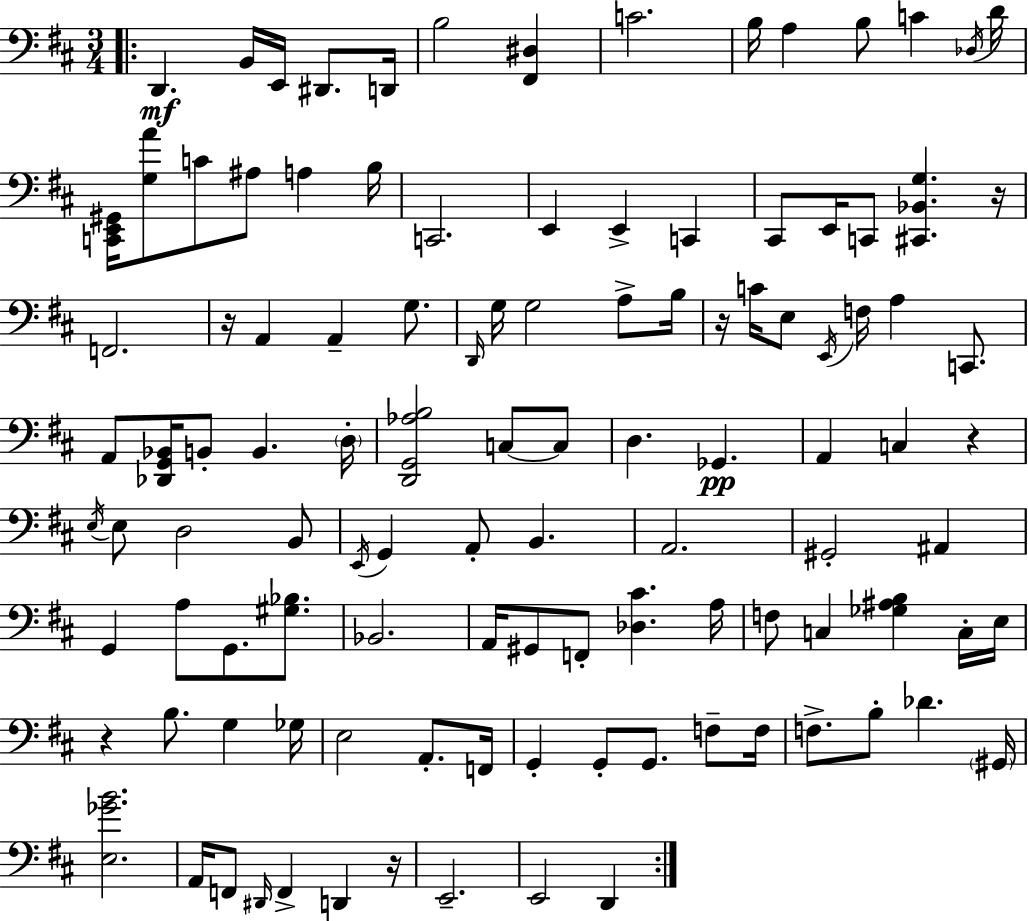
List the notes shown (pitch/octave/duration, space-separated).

D2/q. B2/s E2/s D#2/e. D2/s B3/h [F#2,D#3]/q C4/h. B3/s A3/q B3/e C4/q {Db3/s} D4/s [C2,E2,G#2]/s [G3,A4]/e C4/e A#3/e A3/q B3/s C2/h. E2/q E2/q C2/q C#2/e E2/s C2/e [C#2,Bb2,G3]/q. R/s F2/h. R/s A2/q A2/q G3/e. {D2/s} G3/s G3/h A3/e B3/s R/s C4/s E3/e {E2/s} F3/s A3/q C2/e. A2/e [Db2,G2,Bb2]/s B2/e B2/q. D3/s [D2,G2,Ab3,B3]/h C3/e C3/e D3/q. Gb2/q. A2/q C3/q R/q {E3/s} E3/e D3/h B2/e {E2/s} G2/q A2/e B2/q. A2/h. G#2/h A#2/q G2/q A3/e G2/e. [G#3,Bb3]/e. Bb2/h. A2/s G#2/e F2/e [Db3,C#4]/q. A3/s F3/e C3/q [Gb3,A#3,B3]/q C3/s E3/s R/q B3/e. G3/q Gb3/s E3/h A2/e. F2/s G2/q G2/e G2/e. F3/e F3/s F3/e. B3/e Db4/q. G#2/s [E3,Gb4,B4]/h. A2/s F2/e {D#2/s} F2/q D2/q R/s E2/h. E2/h D2/q